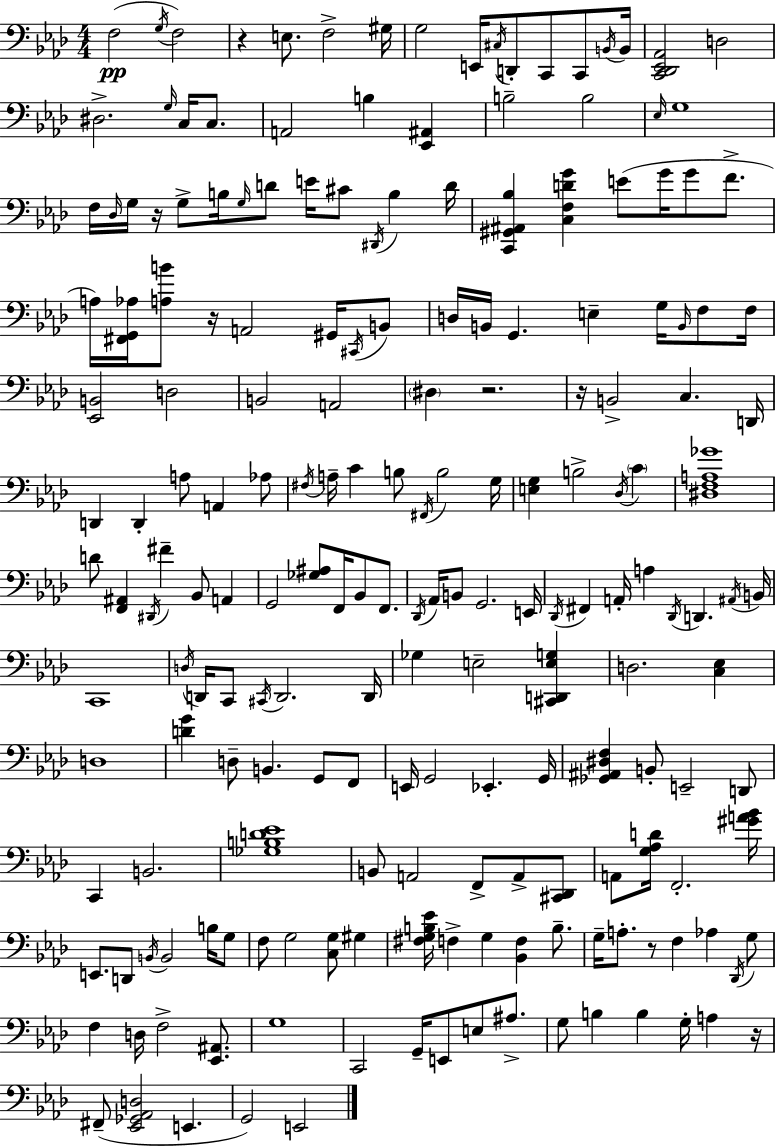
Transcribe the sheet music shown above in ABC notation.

X:1
T:
M:4/4
L:1/8
K:Fm clef=bass
(!pp!F,4 {/G,/2} F,4) | z2 =E,3/2 !accent!F,4 ^G,/2 | G,4 =E,,/2 {/^C,/2} .=D,, =C,, =C,, {/=B,,/2} =B,,/2 | [C,,D,,E,,A,,]4 =D,4 |
!accent!^D,6 {G,/2} C,/2 C,3/2 | =A,,4 =B,2 [E,,^A,,]2 | !tenuto!=B,4 =B,4 | {E,/2} G,8 |
F,/2 {D,/2} G,/2 z/2 !accent!G, =B,/2 {G,/2} =D =E/2 ^C {/^D,,/2} =B,2 =D/2 | [C,,^G,,^A,,B,]2 [C,F,=D=G]2 (=E =G/2 =G !accent!F3/2 | =A,/2) [^F,,G,,_A,]/2 [=A,=B] z/2 =A,,4 ^G,,/2 {/^C,,/2} =B,, | =D,/2 =B,,/2 G,,3 !tenuto!=E,2 G,/2 {=B,,/2} F, F,/2 |
[E,,=B,,]4 =D,4 | =B,,4 =A,,4 | ^D,2 z6 | z/2 !accent!=B,,4 C,3 =D,,/2 |
=D,,2 .=D,,2 =A, =A,,2 _A, | {/^F,/2} !tenuto!=A,/2 C2 =B, {/^F,,/2} =B,4 G,/2 | [=E,G,]2 !accent!=B,4 {/D,/2} C2 | [^D,F,=A,_G]8 |
=D [F,,^A,,]2 {/^D,,/2} !tenuto!^F2 B,, =A,,2 | G,,4 [_G,^A,] F,,/2 B,, F,,3/2 | {/D,,/2} A,,/2 =B,, G,,6 =E,,/2 | {/D,,/2} ^F,,2 .=A,,/2 =A,2 {/D,,/2} =D,,3 {/^A,,/2} =B,,/2 |
C,,8 | {/=D,/2} =D,,/2 C,, {/^C,,/2} =D,,6 =D,,/2 | _G,2 !tenuto!=E,4 [^C,,=D,,=E,=G,]2 | =D,6 [C,E,]2 |
=D,8 | [=DG]2 !tenuto!=D, =B,,3 G,, F,, | =E,,/2 G,,4 ._E,,3 G,,/2 | [_G,,^A,,^D,F,]2 .=B,, !tenuto!=E,,4 =D,, |
C,,2 =B,,6 | [_G,=B,=DE]8 | =B,, =A,,4 !accent!F,, !accent!=A,, [^C,,D,,] | =A,, [G,_A,=D]/2 .F,,6 [^G=AB]/2 |
=E,,3/2 =D,, {/=B,,/2} =B,,4 =B,/2 G, | F, G,4 [C,G,] ^G,2 | [^F,G,=B,E]/2 !accent!=F,2 G,2 [_B,,=F,]2 !tenuto!=B,3/2 | !tenuto!G,/2 .=A,3/2 z F,2 _A,2 {/D,,/2} G, |
F,2 =D,/2 !accent!F,4 [E,,^A,,]3/2 | G,8 | C,,4 !tenuto!G,,/2 =E,, =E, !accent!^A,3/2 | G, =B,2 =B,2 .G,/2 =A,2 z/2 |
(!tenuto!^F,, [E,,_G,,A,,=D,]4 =E,,3 | G,,4) =E,,4 |]